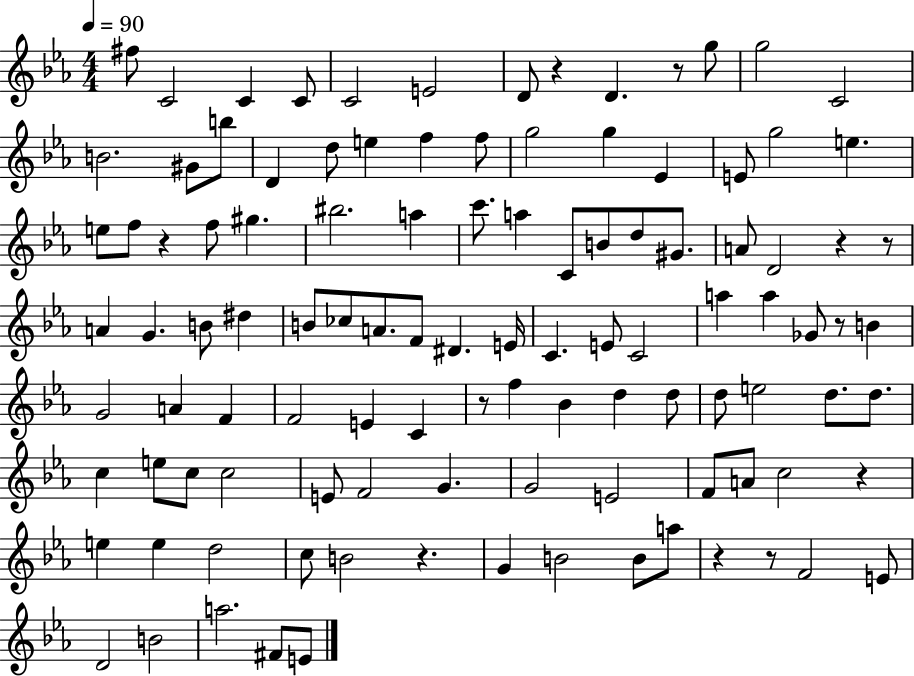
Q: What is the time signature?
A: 4/4